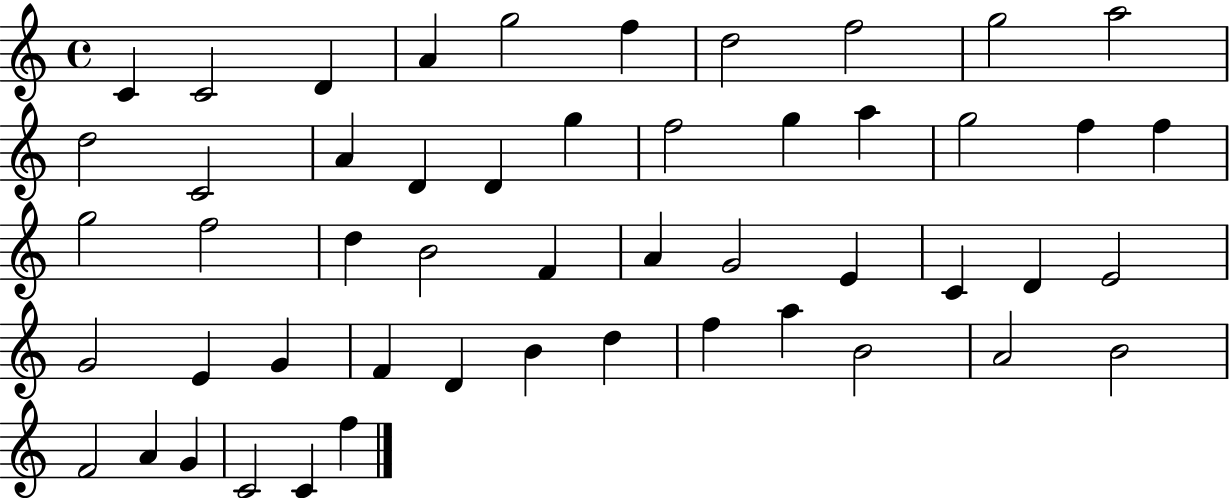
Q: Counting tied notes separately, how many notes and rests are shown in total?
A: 51